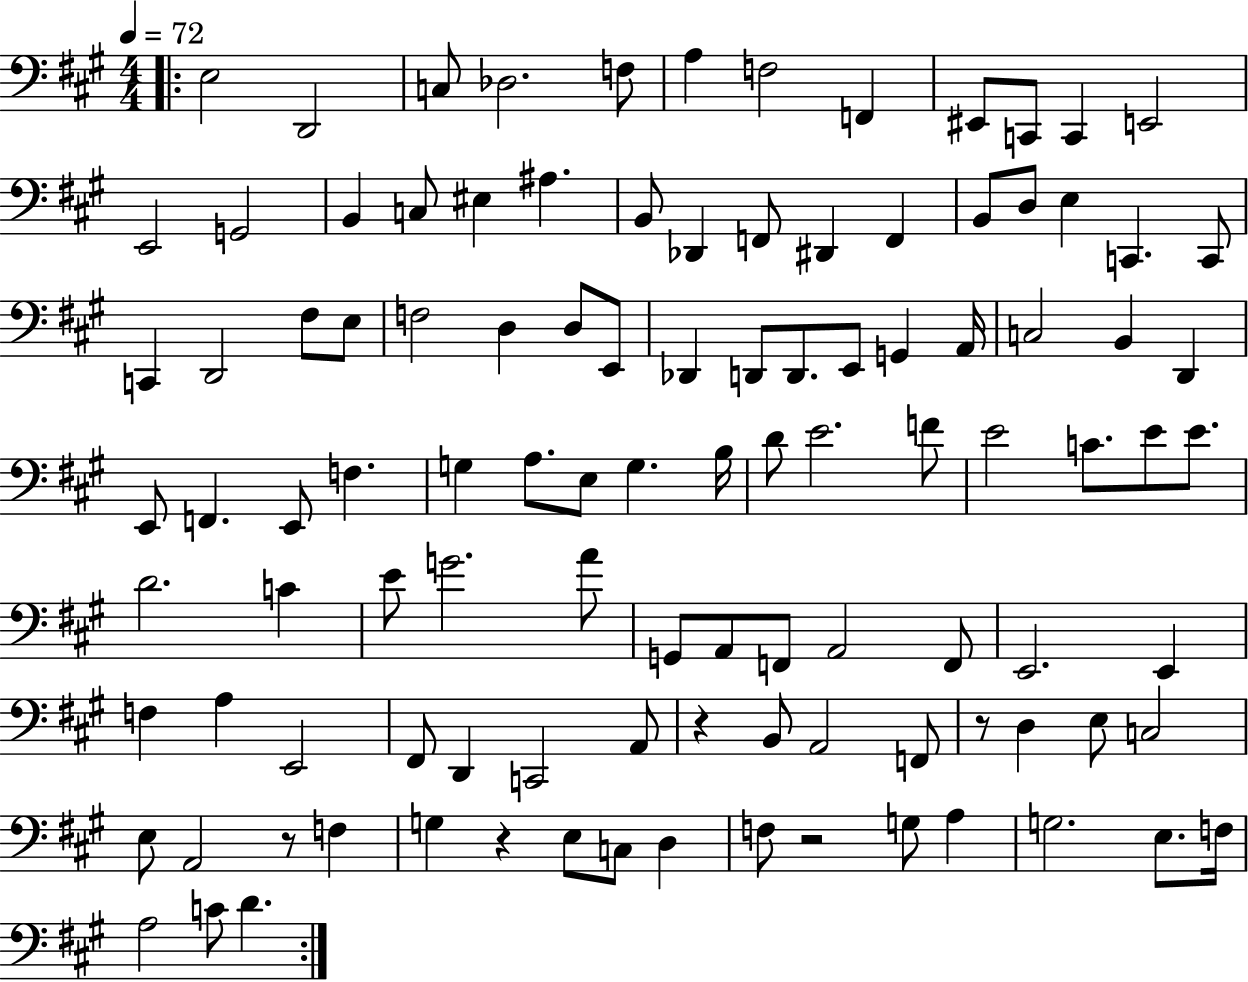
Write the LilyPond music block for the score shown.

{
  \clef bass
  \numericTimeSignature
  \time 4/4
  \key a \major
  \tempo 4 = 72
  \repeat volta 2 { \bar ".|:" e2 d,2 | c8 des2. f8 | a4 f2 f,4 | eis,8 c,8 c,4 e,2 | \break e,2 g,2 | b,4 c8 eis4 ais4. | b,8 des,4 f,8 dis,4 f,4 | b,8 d8 e4 c,4. c,8 | \break c,4 d,2 fis8 e8 | f2 d4 d8 e,8 | des,4 d,8 d,8. e,8 g,4 a,16 | c2 b,4 d,4 | \break e,8 f,4. e,8 f4. | g4 a8. e8 g4. b16 | d'8 e'2. f'8 | e'2 c'8. e'8 e'8. | \break d'2. c'4 | e'8 g'2. a'8 | g,8 a,8 f,8 a,2 f,8 | e,2. e,4 | \break f4 a4 e,2 | fis,8 d,4 c,2 a,8 | r4 b,8 a,2 f,8 | r8 d4 e8 c2 | \break e8 a,2 r8 f4 | g4 r4 e8 c8 d4 | f8 r2 g8 a4 | g2. e8. f16 | \break a2 c'8 d'4. | }
}